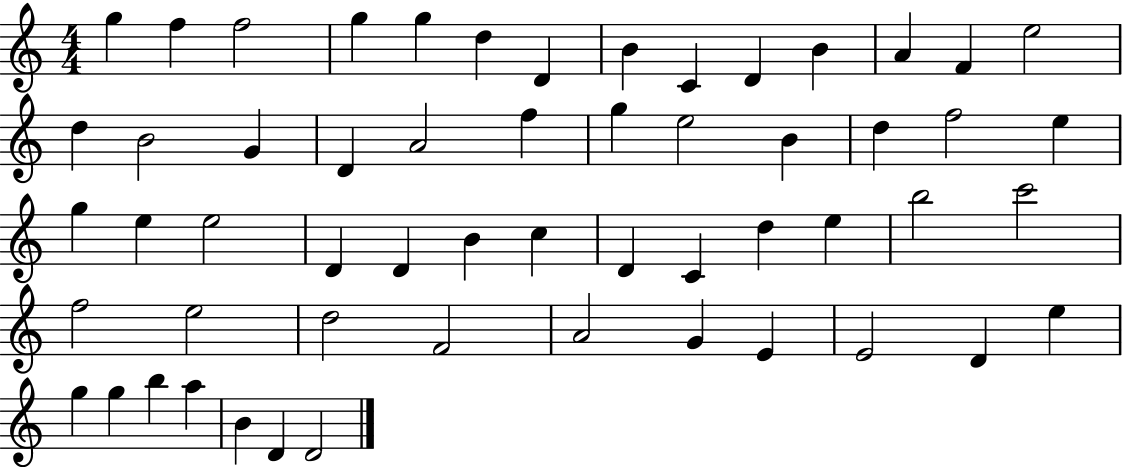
{
  \clef treble
  \numericTimeSignature
  \time 4/4
  \key c \major
  g''4 f''4 f''2 | g''4 g''4 d''4 d'4 | b'4 c'4 d'4 b'4 | a'4 f'4 e''2 | \break d''4 b'2 g'4 | d'4 a'2 f''4 | g''4 e''2 b'4 | d''4 f''2 e''4 | \break g''4 e''4 e''2 | d'4 d'4 b'4 c''4 | d'4 c'4 d''4 e''4 | b''2 c'''2 | \break f''2 e''2 | d''2 f'2 | a'2 g'4 e'4 | e'2 d'4 e''4 | \break g''4 g''4 b''4 a''4 | b'4 d'4 d'2 | \bar "|."
}